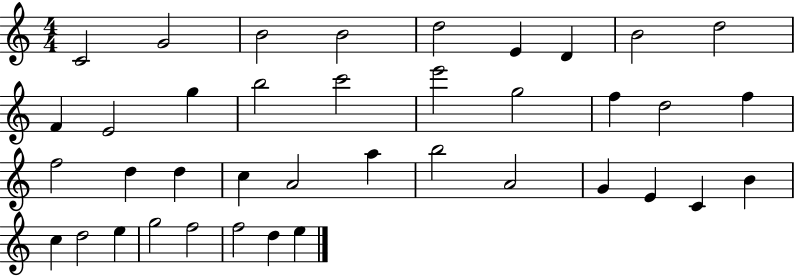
{
  \clef treble
  \numericTimeSignature
  \time 4/4
  \key c \major
  c'2 g'2 | b'2 b'2 | d''2 e'4 d'4 | b'2 d''2 | \break f'4 e'2 g''4 | b''2 c'''2 | e'''2 g''2 | f''4 d''2 f''4 | \break f''2 d''4 d''4 | c''4 a'2 a''4 | b''2 a'2 | g'4 e'4 c'4 b'4 | \break c''4 d''2 e''4 | g''2 f''2 | f''2 d''4 e''4 | \bar "|."
}